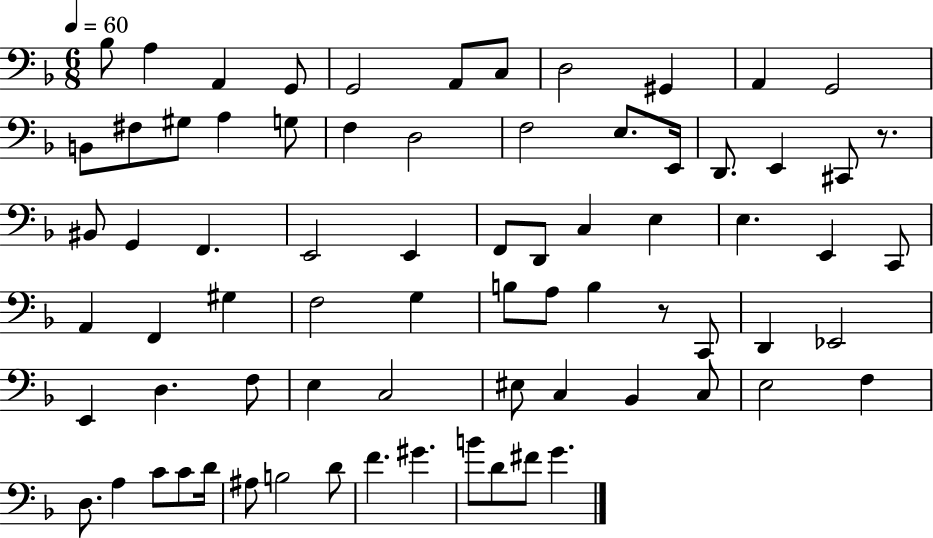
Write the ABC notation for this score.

X:1
T:
M:6/8
L:1/8
Q:1/4=60
K:F clef=bass
B, A,2 A,,2 G,, | G,,4 A,, C, | D,4 ^G,,2 | A,,2 G,,4 |
=B,, ^F, ^G, A,2 =G, | F,2 D,4 | F,4 E,3/2 E,,/2 | D,,3/2 E,,2 ^C,, z3/2 |
^B,, G,,2 F,,3 | E,,4 E,,2 | F,, D,, C,2 E,2 | E,3 E,,2 C,, |
A,,2 F,,2 ^G,2 | F,4 G,2 | =B, A, =B,2 z C,, | D,,2 _E,,4 |
E,,2 D,3 F, | E,2 C,4 | ^E, C,2 B,,2 C, | E,4 F,2 |
D,3/2 A,2 C C D/2 | ^A, =B,4 D | F3 ^G3 | =B D ^F G3 |]